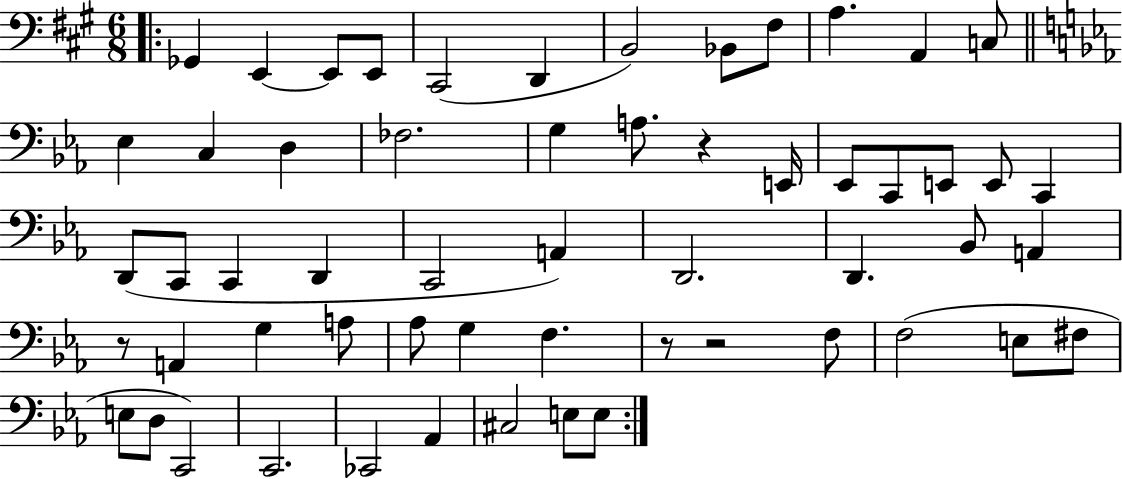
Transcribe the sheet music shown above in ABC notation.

X:1
T:
M:6/8
L:1/8
K:A clef=bass
|: _G,,2 E,,2- E,, E,, | (C,,4 D,,2 | B,,4) _B,, F, | A,3 A,,2 =C, ||
K:Cm clef=bass
E,2 C,2 D,2 | _F,6 | G,2 =A,3/2 z2 =E,,/2 | E,, C,, =E,, =E,, C,,2 |
(D,, C,, C,,2 D,,2 | C,,4 =A,,2) | D,,6 | D,,3 B,, =A,,2 |
z =A,,2 G,2 =A, | A, G,2 F,3 | z z4 F, | (F,4 =E, ^F, |
=E, D, C,,4) | C,,6 | _C,,4 A,,2 | ^C,4 =E, =E, :|